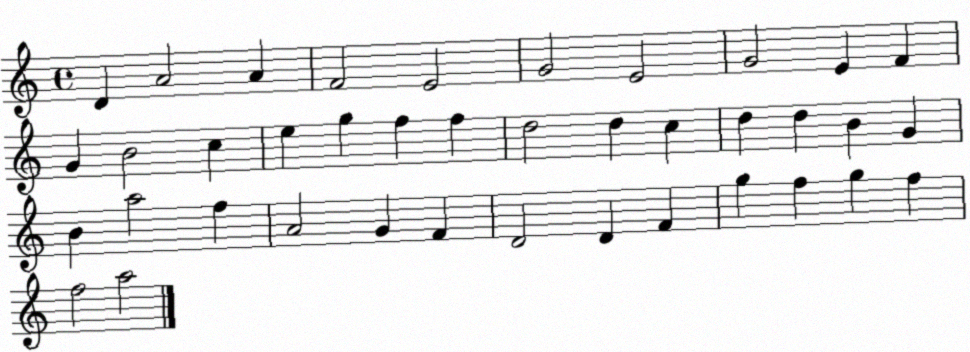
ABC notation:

X:1
T:
M:C
L:1/8
K:C
D2 A4 A2 | F4 E4 | G4 E4 | G4 E2 F2 |
G2 B4 c2 | e2 g2 f2 f2 | d4 d2 c2 | d2 d2 B2 G2 |
B2 a4 f2 | A4 G2 F2 | D4 D2 F2 | g2 f2 g2 f2 |
f4 a4 |]